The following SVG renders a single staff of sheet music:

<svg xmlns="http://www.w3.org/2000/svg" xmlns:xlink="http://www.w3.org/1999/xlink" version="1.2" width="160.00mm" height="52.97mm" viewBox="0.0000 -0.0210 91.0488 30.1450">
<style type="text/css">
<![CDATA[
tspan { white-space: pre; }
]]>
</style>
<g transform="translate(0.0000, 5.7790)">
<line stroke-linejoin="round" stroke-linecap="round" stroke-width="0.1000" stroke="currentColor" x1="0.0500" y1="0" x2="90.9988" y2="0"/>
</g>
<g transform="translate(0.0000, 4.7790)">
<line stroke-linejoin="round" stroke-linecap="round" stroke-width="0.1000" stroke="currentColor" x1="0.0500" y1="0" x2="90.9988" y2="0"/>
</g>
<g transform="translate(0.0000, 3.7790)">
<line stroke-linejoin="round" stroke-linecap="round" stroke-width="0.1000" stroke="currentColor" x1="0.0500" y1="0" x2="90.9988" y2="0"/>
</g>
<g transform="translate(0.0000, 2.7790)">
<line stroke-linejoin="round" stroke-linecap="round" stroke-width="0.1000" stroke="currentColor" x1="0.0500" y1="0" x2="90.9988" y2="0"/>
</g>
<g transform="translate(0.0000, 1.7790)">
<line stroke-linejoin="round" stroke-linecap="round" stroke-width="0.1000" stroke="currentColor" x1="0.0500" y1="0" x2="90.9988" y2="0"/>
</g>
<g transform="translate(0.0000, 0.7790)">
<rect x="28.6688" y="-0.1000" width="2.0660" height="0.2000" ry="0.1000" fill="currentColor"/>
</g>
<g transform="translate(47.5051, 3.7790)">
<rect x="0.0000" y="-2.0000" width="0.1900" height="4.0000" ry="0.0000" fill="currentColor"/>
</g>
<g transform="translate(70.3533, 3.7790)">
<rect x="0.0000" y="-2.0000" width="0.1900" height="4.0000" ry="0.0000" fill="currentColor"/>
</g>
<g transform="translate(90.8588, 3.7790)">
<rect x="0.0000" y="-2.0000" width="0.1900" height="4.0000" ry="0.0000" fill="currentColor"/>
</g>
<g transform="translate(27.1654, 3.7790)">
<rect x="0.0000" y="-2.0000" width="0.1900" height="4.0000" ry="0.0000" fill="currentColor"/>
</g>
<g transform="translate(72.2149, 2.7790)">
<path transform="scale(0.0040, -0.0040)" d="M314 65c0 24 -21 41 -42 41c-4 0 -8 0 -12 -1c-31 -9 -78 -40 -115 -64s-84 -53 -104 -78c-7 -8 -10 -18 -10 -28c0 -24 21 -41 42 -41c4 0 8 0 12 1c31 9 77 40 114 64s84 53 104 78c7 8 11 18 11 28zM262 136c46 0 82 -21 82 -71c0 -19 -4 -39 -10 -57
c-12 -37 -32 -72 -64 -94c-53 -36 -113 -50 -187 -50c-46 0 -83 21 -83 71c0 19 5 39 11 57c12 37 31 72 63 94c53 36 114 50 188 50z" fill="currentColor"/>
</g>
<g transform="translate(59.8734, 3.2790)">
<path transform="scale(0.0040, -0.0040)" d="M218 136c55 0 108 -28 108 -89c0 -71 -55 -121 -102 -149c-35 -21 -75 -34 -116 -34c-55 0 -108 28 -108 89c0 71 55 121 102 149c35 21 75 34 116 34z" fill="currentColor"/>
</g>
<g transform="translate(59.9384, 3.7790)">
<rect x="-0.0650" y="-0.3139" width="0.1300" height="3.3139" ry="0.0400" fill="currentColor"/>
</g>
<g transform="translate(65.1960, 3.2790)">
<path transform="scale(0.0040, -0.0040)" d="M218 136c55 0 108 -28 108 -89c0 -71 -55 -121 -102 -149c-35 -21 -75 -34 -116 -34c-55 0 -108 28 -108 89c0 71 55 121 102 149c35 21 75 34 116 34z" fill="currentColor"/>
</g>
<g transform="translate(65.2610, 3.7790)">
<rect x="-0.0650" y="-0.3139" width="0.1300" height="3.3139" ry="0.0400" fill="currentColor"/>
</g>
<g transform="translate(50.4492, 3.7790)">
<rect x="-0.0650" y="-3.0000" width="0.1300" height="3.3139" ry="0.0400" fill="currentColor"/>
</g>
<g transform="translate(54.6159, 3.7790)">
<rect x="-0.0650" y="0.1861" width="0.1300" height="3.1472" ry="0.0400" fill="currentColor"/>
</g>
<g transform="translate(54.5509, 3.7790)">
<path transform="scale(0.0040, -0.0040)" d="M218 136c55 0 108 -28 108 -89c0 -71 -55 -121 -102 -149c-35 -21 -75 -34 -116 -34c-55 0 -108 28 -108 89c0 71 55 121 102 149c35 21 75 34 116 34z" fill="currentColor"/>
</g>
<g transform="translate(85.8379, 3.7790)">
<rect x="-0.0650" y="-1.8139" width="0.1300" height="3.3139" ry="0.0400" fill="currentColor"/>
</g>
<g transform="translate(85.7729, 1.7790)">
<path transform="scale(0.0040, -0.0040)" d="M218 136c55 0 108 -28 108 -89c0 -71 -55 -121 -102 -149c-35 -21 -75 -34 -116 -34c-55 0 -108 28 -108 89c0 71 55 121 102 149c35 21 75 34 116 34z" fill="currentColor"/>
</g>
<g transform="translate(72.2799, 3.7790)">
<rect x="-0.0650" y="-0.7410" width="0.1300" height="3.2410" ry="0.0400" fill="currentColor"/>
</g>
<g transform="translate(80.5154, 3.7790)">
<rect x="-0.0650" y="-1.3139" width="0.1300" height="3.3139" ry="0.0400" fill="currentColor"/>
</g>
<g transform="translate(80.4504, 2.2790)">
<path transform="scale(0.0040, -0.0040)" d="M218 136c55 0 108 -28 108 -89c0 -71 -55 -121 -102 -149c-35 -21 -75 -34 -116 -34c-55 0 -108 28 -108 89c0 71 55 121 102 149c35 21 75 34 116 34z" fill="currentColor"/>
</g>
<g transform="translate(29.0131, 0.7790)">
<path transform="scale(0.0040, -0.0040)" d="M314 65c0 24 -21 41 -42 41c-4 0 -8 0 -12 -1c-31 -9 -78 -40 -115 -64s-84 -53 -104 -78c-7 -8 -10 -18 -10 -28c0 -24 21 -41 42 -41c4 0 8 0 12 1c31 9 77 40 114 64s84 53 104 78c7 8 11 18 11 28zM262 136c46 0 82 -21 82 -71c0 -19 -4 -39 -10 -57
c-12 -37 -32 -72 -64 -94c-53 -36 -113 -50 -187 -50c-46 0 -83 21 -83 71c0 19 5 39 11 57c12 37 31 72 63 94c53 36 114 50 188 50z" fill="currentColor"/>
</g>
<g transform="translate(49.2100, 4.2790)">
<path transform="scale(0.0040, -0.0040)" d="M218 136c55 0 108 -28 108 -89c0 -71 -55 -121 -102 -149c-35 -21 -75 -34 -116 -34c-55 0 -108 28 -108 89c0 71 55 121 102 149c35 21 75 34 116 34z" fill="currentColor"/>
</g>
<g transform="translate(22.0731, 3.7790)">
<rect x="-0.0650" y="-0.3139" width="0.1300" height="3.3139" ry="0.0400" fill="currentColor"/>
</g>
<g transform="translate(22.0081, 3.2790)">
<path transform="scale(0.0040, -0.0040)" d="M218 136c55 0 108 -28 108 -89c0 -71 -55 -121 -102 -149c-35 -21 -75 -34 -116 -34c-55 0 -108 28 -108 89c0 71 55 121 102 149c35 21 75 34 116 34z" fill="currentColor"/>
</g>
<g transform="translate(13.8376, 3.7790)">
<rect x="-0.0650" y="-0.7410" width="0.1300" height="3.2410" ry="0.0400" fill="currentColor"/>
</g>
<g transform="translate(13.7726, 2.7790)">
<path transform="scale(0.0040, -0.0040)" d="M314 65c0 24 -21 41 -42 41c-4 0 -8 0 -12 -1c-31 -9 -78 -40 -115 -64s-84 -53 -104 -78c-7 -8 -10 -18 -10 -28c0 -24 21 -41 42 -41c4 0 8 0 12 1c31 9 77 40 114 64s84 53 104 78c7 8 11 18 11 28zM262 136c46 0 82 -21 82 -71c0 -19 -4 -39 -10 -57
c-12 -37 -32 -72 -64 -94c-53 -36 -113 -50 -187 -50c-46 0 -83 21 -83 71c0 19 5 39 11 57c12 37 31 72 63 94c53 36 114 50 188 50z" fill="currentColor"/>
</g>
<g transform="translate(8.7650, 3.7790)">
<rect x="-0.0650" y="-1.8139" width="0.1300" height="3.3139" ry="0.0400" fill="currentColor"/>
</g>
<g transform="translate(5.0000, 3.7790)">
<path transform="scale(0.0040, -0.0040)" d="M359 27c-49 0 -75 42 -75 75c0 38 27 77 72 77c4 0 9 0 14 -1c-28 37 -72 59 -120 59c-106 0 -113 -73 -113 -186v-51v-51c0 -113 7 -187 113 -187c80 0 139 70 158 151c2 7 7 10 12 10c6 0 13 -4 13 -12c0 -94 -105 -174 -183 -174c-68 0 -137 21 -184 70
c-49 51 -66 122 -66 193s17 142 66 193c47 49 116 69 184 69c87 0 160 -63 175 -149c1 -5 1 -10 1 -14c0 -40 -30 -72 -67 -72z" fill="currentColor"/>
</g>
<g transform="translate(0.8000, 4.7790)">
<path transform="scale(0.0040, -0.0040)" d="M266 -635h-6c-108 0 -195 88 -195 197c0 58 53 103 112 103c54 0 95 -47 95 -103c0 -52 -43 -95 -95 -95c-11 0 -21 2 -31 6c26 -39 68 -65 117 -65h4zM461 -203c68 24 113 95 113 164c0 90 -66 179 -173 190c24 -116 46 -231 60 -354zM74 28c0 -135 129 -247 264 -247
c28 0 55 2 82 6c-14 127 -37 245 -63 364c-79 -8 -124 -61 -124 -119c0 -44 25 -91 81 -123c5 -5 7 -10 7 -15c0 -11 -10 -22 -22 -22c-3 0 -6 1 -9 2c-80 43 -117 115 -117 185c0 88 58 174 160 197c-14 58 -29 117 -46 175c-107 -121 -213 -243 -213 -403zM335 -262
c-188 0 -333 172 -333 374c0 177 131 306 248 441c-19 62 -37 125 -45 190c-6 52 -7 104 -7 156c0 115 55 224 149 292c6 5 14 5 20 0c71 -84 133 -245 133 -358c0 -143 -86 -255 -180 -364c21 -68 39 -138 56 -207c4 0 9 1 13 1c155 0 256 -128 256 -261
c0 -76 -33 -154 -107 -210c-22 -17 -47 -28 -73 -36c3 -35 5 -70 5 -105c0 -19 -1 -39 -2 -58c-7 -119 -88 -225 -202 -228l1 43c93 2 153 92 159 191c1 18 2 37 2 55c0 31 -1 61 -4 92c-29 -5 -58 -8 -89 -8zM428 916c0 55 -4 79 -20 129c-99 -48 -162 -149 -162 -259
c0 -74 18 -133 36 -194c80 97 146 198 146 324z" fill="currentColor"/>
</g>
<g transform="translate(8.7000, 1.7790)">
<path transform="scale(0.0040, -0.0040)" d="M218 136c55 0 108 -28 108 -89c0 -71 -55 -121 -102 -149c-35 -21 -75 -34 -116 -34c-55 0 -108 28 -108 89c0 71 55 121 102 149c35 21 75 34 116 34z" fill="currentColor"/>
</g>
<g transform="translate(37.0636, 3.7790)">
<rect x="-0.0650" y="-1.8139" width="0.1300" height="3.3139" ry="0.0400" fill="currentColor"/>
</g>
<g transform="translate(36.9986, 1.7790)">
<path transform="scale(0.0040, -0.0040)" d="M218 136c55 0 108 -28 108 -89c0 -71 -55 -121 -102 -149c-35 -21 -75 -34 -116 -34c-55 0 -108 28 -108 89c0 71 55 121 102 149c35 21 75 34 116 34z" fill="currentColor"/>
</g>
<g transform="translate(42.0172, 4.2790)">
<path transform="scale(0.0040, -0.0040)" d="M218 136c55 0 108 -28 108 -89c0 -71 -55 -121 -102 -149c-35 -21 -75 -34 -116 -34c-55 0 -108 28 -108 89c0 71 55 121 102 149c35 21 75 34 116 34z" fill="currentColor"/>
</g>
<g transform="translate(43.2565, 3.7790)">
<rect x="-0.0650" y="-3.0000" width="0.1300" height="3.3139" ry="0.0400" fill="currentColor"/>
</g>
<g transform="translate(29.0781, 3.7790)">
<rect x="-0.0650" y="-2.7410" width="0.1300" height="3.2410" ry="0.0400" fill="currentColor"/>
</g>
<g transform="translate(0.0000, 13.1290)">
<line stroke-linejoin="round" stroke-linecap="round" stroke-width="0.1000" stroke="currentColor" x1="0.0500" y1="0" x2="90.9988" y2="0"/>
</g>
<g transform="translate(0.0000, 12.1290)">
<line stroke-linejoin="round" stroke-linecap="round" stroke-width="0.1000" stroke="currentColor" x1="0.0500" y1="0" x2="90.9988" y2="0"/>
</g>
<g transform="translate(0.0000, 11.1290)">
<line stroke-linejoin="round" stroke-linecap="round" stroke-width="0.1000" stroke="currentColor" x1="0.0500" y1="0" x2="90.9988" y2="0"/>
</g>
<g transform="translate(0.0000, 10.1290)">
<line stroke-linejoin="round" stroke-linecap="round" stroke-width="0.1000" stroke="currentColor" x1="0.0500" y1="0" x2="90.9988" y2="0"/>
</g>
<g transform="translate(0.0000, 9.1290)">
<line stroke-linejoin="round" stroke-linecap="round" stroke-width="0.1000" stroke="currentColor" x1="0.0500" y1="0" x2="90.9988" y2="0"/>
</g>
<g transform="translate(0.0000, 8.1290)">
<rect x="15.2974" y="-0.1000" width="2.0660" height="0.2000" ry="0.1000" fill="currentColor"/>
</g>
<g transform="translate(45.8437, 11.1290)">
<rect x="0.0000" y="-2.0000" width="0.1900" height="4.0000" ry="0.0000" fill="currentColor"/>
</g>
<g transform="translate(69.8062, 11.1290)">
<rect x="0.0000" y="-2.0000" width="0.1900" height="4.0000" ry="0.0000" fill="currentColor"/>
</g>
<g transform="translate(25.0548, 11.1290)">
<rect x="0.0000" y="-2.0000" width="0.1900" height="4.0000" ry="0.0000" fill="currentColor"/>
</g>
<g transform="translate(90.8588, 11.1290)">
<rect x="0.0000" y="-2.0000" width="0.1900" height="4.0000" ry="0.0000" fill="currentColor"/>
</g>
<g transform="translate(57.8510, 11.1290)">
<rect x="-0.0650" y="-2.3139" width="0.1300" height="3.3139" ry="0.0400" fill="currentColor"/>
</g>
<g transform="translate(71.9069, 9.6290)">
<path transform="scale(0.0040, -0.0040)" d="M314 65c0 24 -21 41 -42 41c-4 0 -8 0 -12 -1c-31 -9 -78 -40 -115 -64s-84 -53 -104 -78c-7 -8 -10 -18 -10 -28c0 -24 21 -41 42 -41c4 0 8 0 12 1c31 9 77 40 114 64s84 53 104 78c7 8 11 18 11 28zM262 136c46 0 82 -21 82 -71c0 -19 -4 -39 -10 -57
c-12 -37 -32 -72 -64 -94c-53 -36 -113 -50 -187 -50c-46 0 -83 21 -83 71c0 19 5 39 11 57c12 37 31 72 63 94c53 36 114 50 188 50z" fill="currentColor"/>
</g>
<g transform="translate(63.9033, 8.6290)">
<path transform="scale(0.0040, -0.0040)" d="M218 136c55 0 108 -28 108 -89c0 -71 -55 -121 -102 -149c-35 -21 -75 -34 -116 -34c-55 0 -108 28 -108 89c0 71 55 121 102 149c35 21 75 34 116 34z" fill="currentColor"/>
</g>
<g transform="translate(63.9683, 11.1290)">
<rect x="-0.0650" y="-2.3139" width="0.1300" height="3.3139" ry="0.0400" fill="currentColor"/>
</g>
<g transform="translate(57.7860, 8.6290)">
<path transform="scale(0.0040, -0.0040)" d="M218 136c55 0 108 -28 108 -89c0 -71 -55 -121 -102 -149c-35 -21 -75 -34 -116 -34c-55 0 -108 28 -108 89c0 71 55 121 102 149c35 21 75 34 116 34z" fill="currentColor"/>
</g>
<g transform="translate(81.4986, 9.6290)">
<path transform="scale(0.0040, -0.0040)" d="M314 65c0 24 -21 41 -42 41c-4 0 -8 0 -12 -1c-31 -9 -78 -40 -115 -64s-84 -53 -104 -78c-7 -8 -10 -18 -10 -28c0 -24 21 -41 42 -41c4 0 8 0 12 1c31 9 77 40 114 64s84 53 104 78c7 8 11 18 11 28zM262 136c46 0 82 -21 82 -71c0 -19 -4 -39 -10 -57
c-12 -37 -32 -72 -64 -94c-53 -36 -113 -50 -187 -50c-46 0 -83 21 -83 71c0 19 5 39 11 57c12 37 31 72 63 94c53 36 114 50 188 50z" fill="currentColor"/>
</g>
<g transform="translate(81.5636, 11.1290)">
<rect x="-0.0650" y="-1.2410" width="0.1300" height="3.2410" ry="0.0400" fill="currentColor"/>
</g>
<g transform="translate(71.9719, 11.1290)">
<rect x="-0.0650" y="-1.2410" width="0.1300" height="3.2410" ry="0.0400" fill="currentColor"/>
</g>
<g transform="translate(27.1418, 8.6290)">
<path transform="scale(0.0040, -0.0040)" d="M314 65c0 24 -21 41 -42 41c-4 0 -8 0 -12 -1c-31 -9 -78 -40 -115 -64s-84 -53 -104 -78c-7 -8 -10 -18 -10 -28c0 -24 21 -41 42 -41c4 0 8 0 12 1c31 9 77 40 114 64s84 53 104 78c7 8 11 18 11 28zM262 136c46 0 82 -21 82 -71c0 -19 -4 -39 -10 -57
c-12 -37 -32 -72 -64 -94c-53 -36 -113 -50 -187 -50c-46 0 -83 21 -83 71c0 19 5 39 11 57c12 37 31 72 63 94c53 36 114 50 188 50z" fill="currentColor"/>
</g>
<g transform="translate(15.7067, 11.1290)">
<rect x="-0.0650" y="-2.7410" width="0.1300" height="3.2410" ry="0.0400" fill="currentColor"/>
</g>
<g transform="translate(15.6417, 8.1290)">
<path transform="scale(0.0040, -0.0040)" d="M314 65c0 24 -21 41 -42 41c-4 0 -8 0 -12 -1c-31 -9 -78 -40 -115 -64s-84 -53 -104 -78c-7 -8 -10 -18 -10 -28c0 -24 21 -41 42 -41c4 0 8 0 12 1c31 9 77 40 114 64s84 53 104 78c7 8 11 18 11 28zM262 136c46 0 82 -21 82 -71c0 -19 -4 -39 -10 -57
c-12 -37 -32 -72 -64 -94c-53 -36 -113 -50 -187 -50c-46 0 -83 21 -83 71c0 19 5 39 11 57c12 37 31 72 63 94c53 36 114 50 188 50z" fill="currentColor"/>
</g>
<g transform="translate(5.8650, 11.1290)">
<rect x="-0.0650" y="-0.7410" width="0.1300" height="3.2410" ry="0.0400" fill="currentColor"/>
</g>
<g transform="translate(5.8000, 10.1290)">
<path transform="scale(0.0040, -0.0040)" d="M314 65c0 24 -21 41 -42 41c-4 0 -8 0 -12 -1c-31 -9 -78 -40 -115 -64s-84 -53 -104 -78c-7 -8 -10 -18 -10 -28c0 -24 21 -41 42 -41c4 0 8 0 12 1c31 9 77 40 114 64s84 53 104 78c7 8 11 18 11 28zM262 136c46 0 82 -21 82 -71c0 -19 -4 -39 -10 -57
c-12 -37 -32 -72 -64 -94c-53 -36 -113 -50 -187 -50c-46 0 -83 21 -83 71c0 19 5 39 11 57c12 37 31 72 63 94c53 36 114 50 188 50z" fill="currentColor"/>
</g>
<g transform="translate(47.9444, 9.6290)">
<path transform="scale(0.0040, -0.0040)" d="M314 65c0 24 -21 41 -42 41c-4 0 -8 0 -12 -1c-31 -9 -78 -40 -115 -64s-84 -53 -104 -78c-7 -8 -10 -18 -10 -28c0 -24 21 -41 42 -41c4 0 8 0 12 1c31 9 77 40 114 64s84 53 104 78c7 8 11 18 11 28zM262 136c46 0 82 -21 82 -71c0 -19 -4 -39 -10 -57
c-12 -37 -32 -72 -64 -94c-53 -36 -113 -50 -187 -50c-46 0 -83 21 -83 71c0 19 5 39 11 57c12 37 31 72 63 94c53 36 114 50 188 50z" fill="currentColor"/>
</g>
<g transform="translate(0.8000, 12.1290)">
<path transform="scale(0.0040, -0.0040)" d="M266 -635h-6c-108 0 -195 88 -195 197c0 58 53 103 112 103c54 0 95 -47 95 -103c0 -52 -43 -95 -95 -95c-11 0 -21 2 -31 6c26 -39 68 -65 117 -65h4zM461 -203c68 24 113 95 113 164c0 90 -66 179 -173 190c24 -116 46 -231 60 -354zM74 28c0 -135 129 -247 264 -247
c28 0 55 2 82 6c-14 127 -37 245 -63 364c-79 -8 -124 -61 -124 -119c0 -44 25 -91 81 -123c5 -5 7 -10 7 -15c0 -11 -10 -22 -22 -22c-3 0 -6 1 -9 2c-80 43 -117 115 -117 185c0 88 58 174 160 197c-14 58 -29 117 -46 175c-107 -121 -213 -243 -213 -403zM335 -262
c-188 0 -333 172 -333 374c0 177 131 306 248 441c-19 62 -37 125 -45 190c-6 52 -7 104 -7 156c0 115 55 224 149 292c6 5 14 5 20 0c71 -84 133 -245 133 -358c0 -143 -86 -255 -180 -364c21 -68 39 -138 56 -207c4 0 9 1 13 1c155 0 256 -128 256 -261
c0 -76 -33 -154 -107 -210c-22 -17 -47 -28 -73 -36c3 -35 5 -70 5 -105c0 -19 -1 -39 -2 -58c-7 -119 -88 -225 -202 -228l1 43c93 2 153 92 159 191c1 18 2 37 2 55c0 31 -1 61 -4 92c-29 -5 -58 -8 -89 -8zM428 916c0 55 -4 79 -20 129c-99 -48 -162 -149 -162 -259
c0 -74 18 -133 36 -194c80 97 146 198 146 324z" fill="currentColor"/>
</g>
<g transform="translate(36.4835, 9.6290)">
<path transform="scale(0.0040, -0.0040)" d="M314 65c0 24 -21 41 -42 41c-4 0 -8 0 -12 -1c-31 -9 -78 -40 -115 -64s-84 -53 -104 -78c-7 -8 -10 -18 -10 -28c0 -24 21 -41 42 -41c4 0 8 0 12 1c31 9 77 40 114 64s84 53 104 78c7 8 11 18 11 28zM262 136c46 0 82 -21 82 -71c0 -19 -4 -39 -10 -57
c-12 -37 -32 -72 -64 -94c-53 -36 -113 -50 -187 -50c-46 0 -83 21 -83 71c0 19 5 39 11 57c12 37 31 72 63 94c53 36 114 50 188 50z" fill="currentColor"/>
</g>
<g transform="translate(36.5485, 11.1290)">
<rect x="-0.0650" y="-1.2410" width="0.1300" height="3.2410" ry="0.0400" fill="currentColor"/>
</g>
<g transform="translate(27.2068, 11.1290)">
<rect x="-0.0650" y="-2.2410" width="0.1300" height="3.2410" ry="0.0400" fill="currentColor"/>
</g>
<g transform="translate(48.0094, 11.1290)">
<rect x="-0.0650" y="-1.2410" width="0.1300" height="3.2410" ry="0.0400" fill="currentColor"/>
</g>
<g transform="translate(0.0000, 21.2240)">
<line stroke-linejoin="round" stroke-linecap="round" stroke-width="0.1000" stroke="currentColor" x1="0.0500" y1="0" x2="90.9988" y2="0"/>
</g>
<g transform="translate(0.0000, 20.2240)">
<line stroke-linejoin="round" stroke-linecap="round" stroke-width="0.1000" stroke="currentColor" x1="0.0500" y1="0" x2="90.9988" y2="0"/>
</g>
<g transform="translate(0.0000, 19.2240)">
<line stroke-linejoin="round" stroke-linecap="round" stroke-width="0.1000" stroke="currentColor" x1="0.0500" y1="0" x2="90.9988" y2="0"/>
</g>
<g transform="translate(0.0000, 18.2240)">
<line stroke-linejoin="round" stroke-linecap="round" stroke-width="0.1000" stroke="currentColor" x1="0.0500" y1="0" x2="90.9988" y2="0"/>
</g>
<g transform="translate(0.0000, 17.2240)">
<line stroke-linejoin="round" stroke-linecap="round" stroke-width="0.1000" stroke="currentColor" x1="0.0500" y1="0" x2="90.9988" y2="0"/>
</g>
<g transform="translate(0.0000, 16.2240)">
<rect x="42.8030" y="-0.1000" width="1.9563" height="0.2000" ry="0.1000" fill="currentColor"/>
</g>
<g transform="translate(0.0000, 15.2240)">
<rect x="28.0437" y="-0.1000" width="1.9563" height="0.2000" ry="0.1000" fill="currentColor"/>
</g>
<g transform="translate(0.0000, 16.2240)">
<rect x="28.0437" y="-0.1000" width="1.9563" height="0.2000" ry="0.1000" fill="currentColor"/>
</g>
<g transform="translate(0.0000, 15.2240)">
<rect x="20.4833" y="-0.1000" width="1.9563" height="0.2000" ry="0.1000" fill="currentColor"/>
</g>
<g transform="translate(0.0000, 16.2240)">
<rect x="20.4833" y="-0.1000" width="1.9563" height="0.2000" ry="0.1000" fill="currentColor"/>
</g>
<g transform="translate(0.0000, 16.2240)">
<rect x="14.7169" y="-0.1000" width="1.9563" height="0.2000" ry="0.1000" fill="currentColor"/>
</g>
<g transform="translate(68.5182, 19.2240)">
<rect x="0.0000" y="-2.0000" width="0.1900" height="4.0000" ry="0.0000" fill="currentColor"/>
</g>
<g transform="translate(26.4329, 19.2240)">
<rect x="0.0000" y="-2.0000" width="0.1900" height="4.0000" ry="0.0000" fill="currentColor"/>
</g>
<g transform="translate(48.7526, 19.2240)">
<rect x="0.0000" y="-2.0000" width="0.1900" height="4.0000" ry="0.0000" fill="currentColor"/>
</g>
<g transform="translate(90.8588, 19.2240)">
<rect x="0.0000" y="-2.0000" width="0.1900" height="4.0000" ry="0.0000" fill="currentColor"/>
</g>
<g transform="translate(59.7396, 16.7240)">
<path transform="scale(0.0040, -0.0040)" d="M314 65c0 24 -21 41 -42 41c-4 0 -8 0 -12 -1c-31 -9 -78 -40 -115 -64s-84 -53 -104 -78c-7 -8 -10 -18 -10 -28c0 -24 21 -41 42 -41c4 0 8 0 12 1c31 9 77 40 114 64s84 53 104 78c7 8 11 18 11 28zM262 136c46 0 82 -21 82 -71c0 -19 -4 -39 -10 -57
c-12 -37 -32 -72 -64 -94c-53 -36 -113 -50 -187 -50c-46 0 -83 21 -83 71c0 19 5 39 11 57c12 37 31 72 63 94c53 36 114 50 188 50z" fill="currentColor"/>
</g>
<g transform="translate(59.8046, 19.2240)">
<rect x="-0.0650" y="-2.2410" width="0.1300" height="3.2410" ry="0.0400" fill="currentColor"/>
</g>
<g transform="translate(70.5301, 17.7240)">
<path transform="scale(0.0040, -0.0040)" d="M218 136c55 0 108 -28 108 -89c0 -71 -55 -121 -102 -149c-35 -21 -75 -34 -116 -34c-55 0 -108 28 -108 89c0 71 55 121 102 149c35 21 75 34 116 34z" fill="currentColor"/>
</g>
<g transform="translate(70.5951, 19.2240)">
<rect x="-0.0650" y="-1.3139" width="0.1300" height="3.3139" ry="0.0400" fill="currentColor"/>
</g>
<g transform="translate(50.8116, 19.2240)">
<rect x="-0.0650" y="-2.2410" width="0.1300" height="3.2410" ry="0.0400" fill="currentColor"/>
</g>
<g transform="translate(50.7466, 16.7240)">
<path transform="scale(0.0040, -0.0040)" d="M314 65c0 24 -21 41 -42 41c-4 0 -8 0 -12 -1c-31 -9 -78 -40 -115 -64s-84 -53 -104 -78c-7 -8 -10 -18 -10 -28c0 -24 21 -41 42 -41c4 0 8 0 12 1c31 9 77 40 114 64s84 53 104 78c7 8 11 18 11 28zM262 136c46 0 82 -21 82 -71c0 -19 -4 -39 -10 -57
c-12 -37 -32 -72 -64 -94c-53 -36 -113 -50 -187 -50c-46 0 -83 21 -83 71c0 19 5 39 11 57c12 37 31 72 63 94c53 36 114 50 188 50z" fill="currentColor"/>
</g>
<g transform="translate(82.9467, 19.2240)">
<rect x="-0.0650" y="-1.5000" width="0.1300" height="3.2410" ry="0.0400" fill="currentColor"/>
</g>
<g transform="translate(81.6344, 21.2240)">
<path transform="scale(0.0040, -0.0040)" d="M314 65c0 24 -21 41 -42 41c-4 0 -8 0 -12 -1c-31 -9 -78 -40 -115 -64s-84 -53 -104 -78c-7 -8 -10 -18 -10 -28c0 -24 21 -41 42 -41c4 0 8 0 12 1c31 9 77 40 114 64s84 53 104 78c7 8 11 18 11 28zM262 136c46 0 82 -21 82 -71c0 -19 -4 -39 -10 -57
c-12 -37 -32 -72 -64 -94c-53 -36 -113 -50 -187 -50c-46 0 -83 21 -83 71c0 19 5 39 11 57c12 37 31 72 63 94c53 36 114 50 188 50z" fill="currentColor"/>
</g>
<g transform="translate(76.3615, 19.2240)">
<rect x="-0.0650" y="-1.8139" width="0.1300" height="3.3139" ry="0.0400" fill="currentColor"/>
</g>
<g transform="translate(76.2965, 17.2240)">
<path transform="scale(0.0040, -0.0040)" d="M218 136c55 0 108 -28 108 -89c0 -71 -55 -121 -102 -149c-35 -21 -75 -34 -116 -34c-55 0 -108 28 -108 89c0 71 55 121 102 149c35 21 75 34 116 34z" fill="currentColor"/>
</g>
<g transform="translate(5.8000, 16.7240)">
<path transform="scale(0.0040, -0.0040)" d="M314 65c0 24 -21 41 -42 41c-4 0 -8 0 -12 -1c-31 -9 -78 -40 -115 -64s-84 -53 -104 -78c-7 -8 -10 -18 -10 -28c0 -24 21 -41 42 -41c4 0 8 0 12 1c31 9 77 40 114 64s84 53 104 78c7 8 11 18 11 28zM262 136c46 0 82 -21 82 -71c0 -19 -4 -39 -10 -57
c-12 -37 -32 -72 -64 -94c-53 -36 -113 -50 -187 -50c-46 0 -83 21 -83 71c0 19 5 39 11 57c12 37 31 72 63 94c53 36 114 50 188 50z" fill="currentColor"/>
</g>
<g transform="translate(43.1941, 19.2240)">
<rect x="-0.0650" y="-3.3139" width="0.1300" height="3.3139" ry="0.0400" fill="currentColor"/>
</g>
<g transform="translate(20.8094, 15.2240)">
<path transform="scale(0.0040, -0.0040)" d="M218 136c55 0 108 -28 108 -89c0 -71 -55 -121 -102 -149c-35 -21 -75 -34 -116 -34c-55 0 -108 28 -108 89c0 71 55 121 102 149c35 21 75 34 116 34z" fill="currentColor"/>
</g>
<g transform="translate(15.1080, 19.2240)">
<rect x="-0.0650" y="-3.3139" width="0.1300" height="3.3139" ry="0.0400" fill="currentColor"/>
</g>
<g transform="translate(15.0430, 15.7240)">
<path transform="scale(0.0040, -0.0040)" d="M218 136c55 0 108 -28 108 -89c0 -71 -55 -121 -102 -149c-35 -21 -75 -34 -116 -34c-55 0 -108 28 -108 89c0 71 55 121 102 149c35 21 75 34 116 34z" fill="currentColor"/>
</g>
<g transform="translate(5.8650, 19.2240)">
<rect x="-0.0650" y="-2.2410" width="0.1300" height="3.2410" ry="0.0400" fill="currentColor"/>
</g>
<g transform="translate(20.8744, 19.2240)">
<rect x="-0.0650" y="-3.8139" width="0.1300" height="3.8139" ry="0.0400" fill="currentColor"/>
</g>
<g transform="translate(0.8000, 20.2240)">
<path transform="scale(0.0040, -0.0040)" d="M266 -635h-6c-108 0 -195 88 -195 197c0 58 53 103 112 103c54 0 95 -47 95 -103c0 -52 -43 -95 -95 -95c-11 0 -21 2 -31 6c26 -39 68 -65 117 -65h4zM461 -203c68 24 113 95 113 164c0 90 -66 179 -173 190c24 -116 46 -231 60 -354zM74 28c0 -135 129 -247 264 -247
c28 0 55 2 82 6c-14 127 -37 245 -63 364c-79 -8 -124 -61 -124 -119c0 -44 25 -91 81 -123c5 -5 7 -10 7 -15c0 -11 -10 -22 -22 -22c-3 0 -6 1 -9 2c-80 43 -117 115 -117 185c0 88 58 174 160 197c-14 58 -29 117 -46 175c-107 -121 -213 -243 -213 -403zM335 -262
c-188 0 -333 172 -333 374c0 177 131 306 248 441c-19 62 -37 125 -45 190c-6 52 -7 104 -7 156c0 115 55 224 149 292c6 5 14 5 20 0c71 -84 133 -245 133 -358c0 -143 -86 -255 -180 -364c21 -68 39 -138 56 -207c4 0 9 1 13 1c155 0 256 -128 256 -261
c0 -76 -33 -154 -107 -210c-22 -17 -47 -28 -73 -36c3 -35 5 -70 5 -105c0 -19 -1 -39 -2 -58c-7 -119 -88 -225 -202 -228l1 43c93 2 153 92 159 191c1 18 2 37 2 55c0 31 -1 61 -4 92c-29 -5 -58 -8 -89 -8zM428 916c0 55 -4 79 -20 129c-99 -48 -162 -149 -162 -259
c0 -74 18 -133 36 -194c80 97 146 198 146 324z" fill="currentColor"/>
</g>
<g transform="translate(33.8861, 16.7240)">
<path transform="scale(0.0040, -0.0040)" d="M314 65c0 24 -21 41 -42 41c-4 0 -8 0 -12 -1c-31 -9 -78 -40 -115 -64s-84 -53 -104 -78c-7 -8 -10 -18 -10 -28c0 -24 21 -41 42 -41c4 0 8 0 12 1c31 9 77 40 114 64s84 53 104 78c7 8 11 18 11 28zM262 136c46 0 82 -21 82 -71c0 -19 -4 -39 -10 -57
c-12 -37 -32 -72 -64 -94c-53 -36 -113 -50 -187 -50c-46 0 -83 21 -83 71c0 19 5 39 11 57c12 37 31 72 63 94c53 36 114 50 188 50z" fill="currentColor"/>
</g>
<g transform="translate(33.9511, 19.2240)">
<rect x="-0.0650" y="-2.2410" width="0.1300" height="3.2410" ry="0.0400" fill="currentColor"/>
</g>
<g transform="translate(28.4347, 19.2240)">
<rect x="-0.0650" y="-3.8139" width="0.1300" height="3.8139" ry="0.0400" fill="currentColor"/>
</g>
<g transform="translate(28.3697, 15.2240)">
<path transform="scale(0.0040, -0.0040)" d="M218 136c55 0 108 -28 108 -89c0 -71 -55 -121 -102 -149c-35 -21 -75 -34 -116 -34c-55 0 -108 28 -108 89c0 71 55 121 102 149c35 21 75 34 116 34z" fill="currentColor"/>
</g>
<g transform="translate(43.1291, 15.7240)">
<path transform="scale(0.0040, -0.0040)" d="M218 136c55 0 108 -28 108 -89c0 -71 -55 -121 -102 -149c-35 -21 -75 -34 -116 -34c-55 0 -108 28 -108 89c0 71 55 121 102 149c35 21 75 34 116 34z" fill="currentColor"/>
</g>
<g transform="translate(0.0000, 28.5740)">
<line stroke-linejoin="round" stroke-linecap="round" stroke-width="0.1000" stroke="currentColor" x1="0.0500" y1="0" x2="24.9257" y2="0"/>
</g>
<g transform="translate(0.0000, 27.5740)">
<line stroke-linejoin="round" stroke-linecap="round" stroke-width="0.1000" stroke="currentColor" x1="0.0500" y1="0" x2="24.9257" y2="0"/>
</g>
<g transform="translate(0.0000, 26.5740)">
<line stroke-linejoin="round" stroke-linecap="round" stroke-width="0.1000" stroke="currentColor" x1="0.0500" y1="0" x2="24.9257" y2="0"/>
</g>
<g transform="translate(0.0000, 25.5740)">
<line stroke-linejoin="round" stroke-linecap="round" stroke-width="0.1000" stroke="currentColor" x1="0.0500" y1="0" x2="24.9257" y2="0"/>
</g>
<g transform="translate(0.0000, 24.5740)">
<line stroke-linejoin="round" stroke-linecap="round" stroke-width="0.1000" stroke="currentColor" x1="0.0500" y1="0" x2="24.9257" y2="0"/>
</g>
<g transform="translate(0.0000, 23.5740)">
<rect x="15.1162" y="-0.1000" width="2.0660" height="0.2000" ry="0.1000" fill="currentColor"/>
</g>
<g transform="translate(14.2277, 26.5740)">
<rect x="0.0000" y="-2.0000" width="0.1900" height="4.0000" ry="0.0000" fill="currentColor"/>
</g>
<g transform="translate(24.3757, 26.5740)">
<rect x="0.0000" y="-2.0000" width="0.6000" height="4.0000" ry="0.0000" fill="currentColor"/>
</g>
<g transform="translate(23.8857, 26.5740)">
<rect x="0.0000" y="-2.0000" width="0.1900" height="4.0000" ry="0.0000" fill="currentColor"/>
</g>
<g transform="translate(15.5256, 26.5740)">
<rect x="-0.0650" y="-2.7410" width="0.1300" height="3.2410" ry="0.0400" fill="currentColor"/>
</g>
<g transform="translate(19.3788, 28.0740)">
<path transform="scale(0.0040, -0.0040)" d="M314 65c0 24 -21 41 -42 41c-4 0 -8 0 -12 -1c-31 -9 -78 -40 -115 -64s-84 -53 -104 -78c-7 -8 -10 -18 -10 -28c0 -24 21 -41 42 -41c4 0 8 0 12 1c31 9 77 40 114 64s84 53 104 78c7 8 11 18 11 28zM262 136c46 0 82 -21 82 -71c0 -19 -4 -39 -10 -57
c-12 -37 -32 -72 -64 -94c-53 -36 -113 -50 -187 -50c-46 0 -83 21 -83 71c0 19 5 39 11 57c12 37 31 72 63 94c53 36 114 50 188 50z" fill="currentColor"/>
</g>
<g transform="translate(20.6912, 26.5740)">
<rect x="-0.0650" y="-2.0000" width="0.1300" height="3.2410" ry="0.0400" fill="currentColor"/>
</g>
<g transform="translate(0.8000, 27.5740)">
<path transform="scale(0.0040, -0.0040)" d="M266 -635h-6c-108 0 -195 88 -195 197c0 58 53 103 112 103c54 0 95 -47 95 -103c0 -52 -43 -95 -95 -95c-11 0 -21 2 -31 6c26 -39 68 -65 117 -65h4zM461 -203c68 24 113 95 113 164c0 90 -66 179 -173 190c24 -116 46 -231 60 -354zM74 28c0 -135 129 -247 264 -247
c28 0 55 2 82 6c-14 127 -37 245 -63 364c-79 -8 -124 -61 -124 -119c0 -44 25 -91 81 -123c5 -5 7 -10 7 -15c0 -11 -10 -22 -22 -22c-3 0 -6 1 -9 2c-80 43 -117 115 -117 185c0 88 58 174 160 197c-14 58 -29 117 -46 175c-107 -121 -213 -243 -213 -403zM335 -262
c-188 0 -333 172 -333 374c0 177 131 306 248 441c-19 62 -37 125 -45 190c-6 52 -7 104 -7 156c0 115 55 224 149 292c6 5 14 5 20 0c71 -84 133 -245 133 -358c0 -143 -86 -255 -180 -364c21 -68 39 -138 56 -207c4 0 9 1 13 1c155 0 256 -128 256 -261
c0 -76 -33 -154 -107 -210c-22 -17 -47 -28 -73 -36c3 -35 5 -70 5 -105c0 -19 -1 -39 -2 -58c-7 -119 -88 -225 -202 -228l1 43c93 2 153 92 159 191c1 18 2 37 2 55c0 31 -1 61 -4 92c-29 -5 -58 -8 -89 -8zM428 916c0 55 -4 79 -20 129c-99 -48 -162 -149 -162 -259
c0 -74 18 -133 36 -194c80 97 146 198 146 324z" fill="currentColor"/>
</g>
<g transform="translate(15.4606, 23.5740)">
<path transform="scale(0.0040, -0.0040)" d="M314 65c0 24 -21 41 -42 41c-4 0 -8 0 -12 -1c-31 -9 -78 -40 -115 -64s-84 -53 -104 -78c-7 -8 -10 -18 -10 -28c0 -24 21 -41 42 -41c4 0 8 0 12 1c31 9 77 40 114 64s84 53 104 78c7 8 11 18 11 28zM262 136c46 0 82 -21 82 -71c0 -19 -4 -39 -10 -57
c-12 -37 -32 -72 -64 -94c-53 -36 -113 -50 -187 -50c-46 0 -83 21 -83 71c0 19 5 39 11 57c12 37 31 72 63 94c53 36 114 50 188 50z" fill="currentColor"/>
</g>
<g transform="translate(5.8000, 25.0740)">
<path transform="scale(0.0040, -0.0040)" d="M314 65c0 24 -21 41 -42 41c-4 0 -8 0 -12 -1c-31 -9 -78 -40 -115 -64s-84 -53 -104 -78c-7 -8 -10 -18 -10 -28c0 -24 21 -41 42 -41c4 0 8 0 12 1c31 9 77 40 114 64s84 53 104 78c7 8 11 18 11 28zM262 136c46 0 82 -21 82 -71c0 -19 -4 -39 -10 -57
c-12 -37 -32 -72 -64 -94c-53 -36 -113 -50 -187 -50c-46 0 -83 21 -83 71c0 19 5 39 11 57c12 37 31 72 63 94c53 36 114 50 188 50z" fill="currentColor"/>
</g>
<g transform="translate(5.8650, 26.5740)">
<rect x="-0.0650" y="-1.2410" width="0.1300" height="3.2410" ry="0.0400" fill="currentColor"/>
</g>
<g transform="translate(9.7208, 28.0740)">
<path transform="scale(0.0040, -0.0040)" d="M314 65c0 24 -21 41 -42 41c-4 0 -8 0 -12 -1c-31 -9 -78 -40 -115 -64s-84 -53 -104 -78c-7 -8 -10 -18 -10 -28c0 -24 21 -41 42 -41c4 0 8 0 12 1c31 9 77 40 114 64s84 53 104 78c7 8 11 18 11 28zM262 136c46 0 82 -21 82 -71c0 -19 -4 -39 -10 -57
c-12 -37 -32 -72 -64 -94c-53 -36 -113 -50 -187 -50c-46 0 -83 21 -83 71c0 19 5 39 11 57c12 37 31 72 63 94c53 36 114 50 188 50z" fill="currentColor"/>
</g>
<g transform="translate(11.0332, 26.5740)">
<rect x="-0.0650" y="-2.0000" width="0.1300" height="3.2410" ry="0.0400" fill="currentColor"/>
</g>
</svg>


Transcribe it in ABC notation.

X:1
T:
M:C
L:1/8
K:C
f2 d4 c2 | a4 f2 A2 | A2 B2 c2 c2 | d4 e2 f2 |
d4 a4 | g4 e4 | e4 g2 g2 | e4 e4 |
g4 b2 c'2 | c'2 g4 b2 | g4 g4 | e2 f2 E4 |
e4 F4 | a4 F4 |]